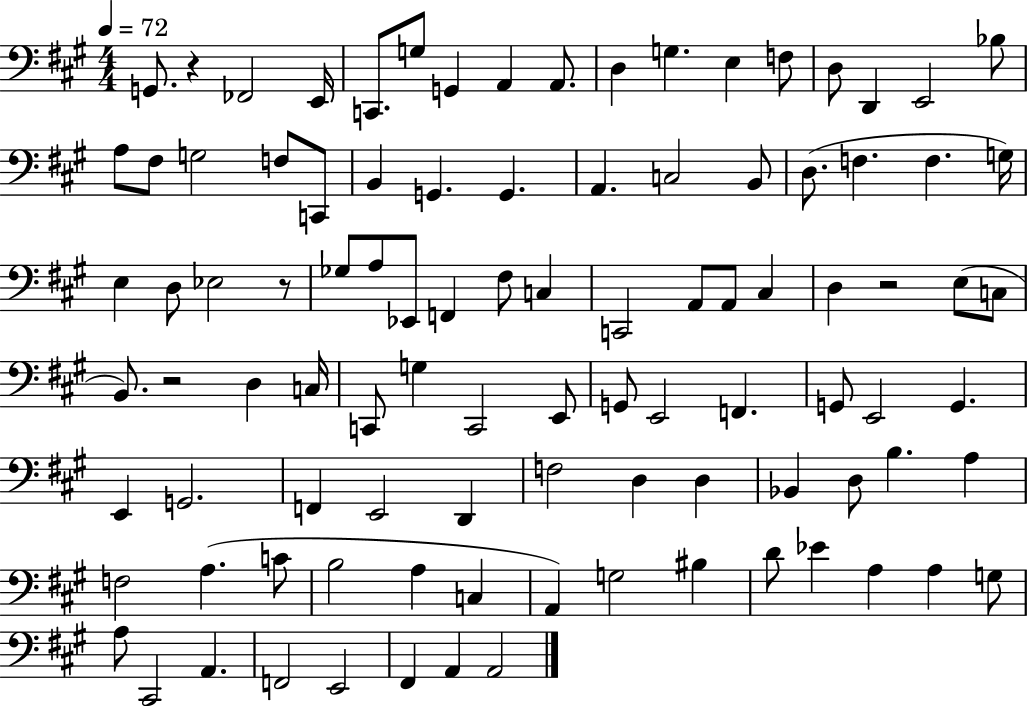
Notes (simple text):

G2/e. R/q Fb2/h E2/s C2/e. G3/e G2/q A2/q A2/e. D3/q G3/q. E3/q F3/e D3/e D2/q E2/h Bb3/e A3/e F#3/e G3/h F3/e C2/e B2/q G2/q. G2/q. A2/q. C3/h B2/e D3/e. F3/q. F3/q. G3/s E3/q D3/e Eb3/h R/e Gb3/e A3/e Eb2/e F2/q F#3/e C3/q C2/h A2/e A2/e C#3/q D3/q R/h E3/e C3/e B2/e. R/h D3/q C3/s C2/e G3/q C2/h E2/e G2/e E2/h F2/q. G2/e E2/h G2/q. E2/q G2/h. F2/q E2/h D2/q F3/h D3/q D3/q Bb2/q D3/e B3/q. A3/q F3/h A3/q. C4/e B3/h A3/q C3/q A2/q G3/h B#3/q D4/e Eb4/q A3/q A3/q G3/e A3/e C#2/h A2/q. F2/h E2/h F#2/q A2/q A2/h